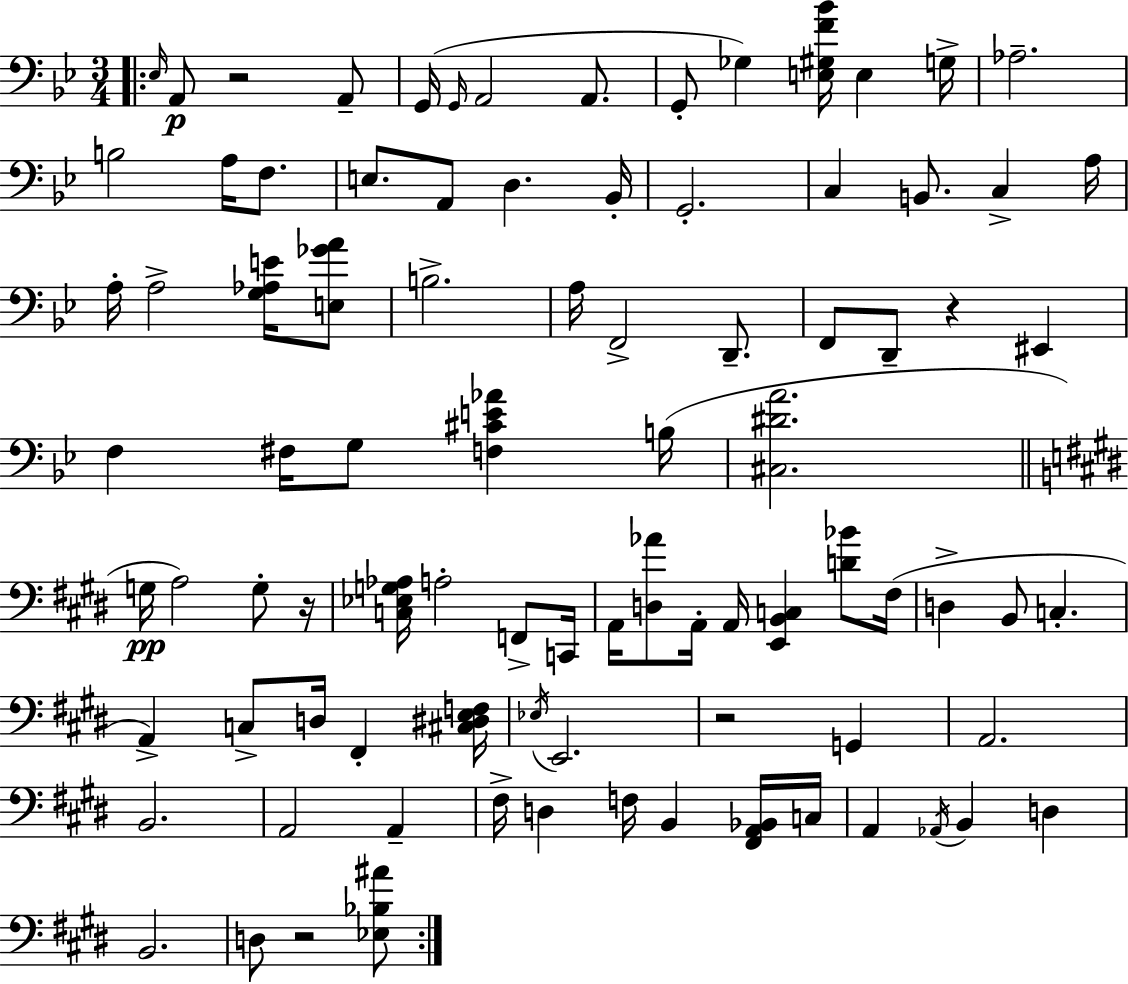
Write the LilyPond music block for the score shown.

{
  \clef bass
  \numericTimeSignature
  \time 3/4
  \key bes \major
  \repeat volta 2 { \bar ".|:" \grace { ees16 }\p a,8 r2 a,8-- | g,16( \grace { g,16 } a,2 a,8. | g,8-. ges4) <e gis f' bes'>16 e4 g16-> | aes2.-- | \break b2 a16 f8. | e8. a,8 d4. bes,16-. | g,2.-. | c4 b,8. c4-> a16 | \break a16-. a2-> <g aes e'>16 <e ges' a'>8 | b2.-> | a16 f,2-> d,8.-- | f,8 d,8-- r4 eis,4 | \break f4 fis16 g8 <f cis' e' aes'>4 b16( | <cis dis' a'>2. | \bar "||" \break \key e \major g16\pp a2) g8-. r16 | <c ees g aes>16 a2-. f,8-> c,16 | a,16 <d aes'>8 a,16-. a,16 <e, b, c>4 <d' bes'>8 fis16( | d4-> b,8 c4.-. | \break a,4->) c8-> d16 fis,4-. <cis dis e f>16 | \acciaccatura { ees16 } e,2. | r2 g,4 | a,2. | \break b,2. | a,2 a,4-- | fis16-> d4 f16 b,4 <fis, a, bes,>16 c16 | a,4 \acciaccatura { aes,16 } b,4 d4 | \break b,2. | d8 r2 <ees bes ais'>8 | }
}